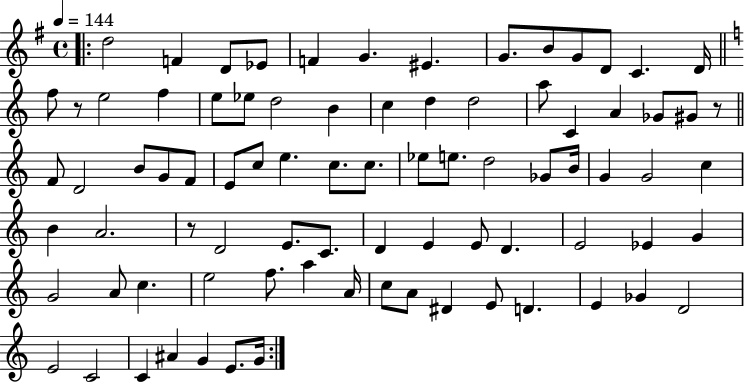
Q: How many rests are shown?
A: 3